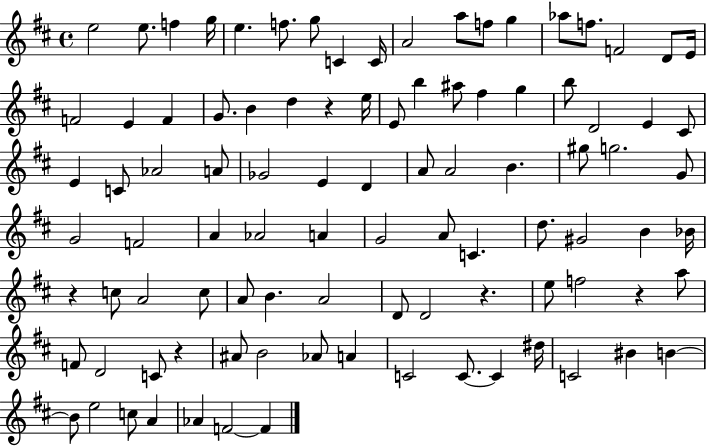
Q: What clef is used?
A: treble